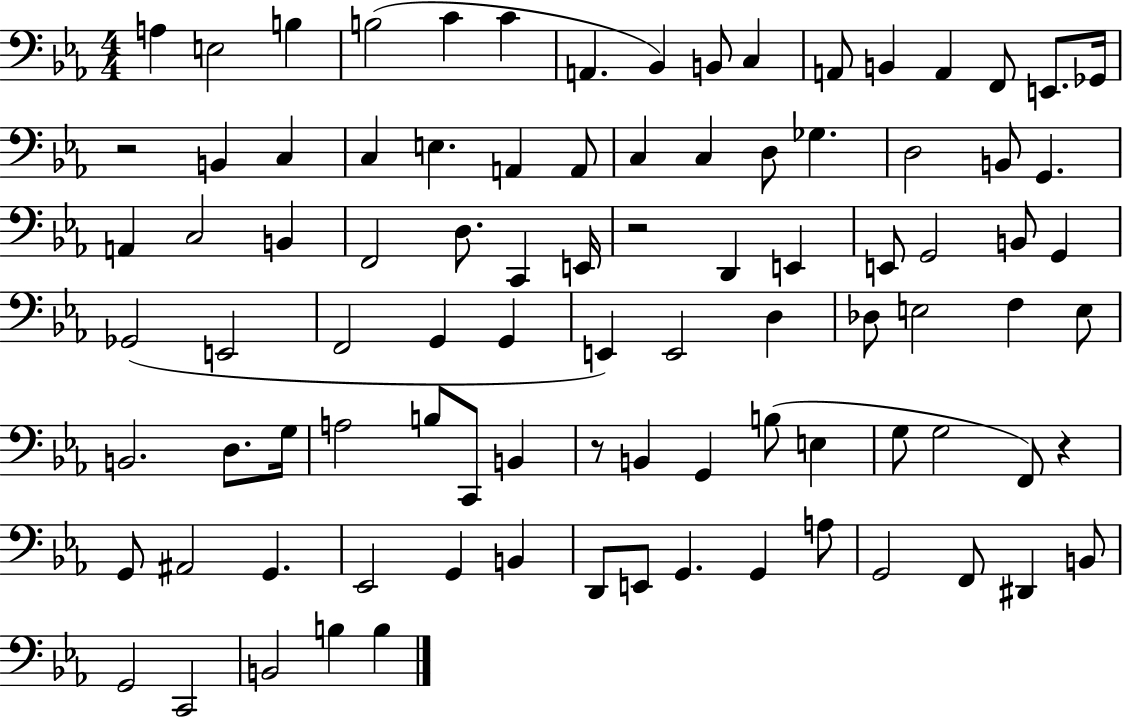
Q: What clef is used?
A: bass